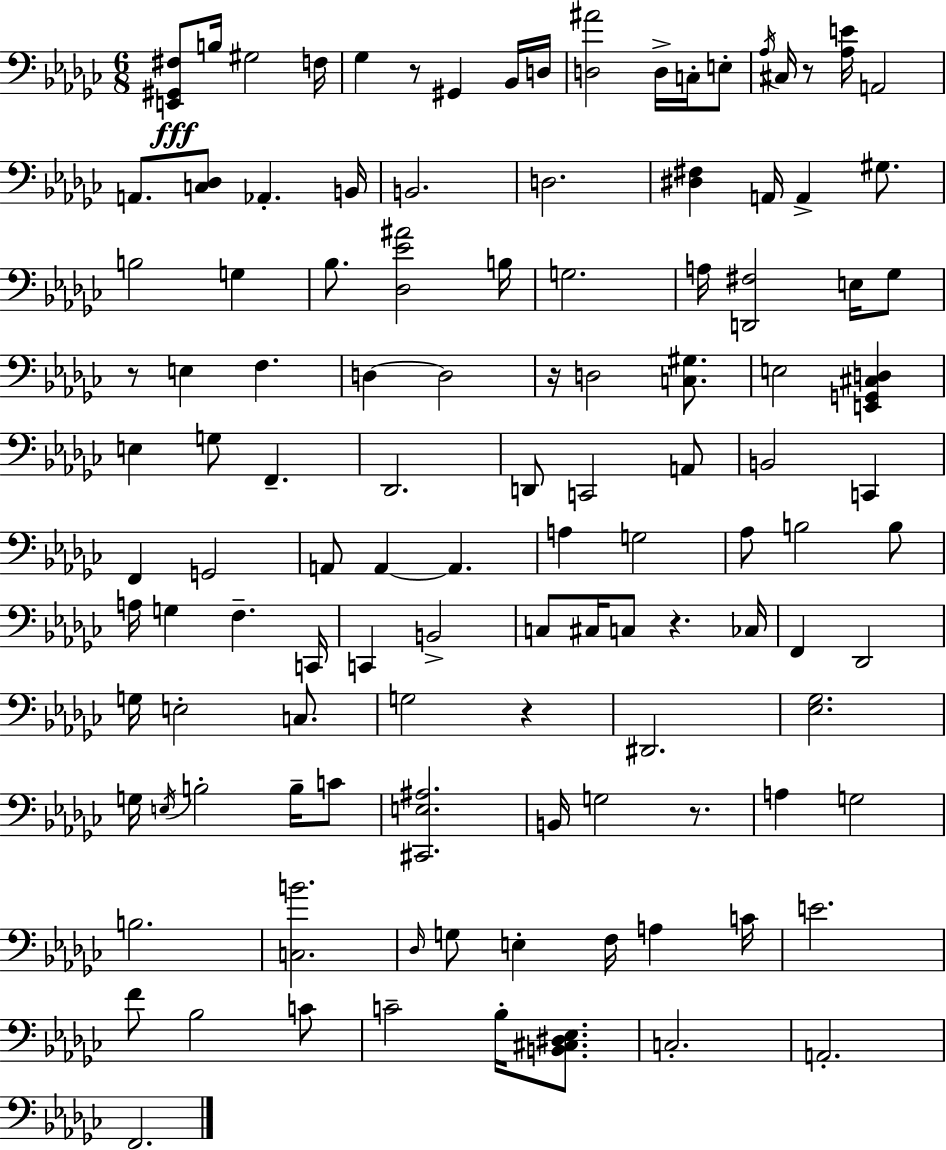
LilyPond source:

{
  \clef bass
  \numericTimeSignature
  \time 6/8
  \key ees \minor
  <e, gis, fis>8\fff b16 gis2 f16 | ges4 r8 gis,4 bes,16 d16 | <d ais'>2 d16-> c16-. e8-. | \acciaccatura { aes16 } cis16 r8 <aes e'>16 a,2 | \break a,8. <c des>8 aes,4.-. b,16 | b,2. | d2. | <dis fis>4 a,16 a,4-> gis8. | \break b2 g4 | bes8. <des ees' ais'>2 b16 | g2. | a16 <d, fis>2 e16 ges8 | \break r8 e4 f4. | d4~ d2 | r16 d2 <c gis>8. | e2 <e, g, cis d>4 | \break e4 g8 f,4.-- | des,2. | d,8 c,2 a,8 | b,2 c,4 | \break f,4 g,2 | a,8 a,4~ a,4. | a4 g2 | aes8 b2 b8 | \break a16 g4 f4.-- c,16 | c,4 b,2-> | c8 cis16 c8 r4. ces16 | f,4 des,2 | \break g16 e2-. c8. | g2 r4 | dis,2. | <ees ges>2. | \break g16 \acciaccatura { e16 } b2-. b16-- c'8 | <cis, e ais>2. | b,16 g2 r8. | a4 g2 | \break b2. | <c b'>2. | \grace { des16 } g8 e4-. f16 a4 c'16 | e'2. | \break f'8 bes2 c'8 | c'2-- bes16-. <b, cis dis ees>8. | c2.-. | a,2.-. | \break f,2. | \bar "|."
}